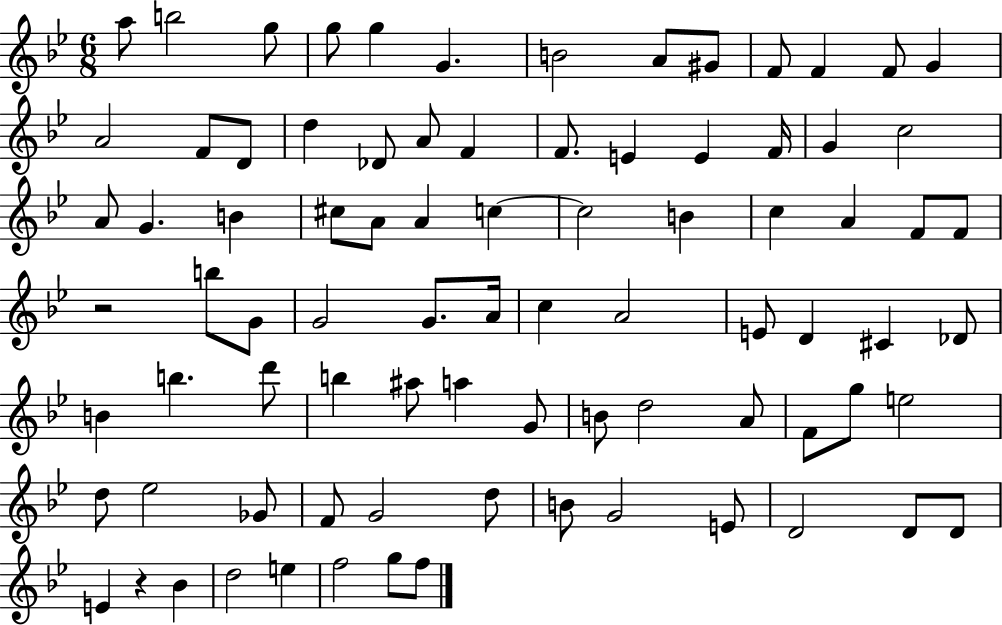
A5/e B5/h G5/e G5/e G5/q G4/q. B4/h A4/e G#4/e F4/e F4/q F4/e G4/q A4/h F4/e D4/e D5/q Db4/e A4/e F4/q F4/e. E4/q E4/q F4/s G4/q C5/h A4/e G4/q. B4/q C#5/e A4/e A4/q C5/q C5/h B4/q C5/q A4/q F4/e F4/e R/h B5/e G4/e G4/h G4/e. A4/s C5/q A4/h E4/e D4/q C#4/q Db4/e B4/q B5/q. D6/e B5/q A#5/e A5/q G4/e B4/e D5/h A4/e F4/e G5/e E5/h D5/e Eb5/h Gb4/e F4/e G4/h D5/e B4/e G4/h E4/e D4/h D4/e D4/e E4/q R/q Bb4/q D5/h E5/q F5/h G5/e F5/e